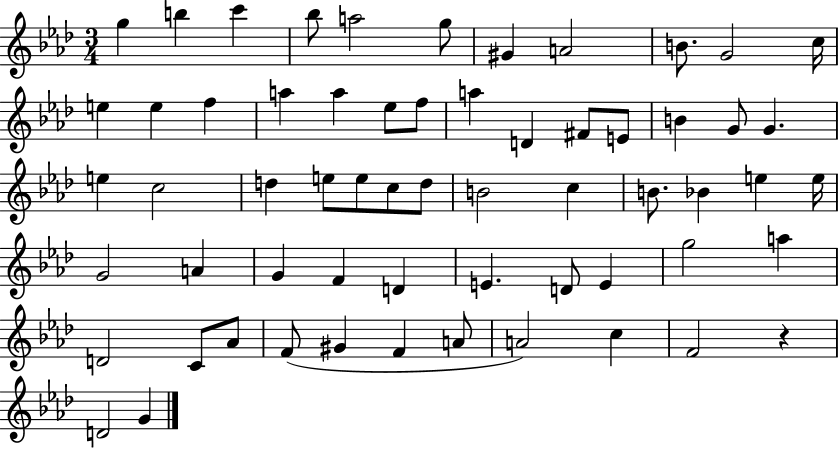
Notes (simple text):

G5/q B5/q C6/q Bb5/e A5/h G5/e G#4/q A4/h B4/e. G4/h C5/s E5/q E5/q F5/q A5/q A5/q Eb5/e F5/e A5/q D4/q F#4/e E4/e B4/q G4/e G4/q. E5/q C5/h D5/q E5/e E5/e C5/e D5/e B4/h C5/q B4/e. Bb4/q E5/q E5/s G4/h A4/q G4/q F4/q D4/q E4/q. D4/e E4/q G5/h A5/q D4/h C4/e Ab4/e F4/e G#4/q F4/q A4/e A4/h C5/q F4/h R/q D4/h G4/q